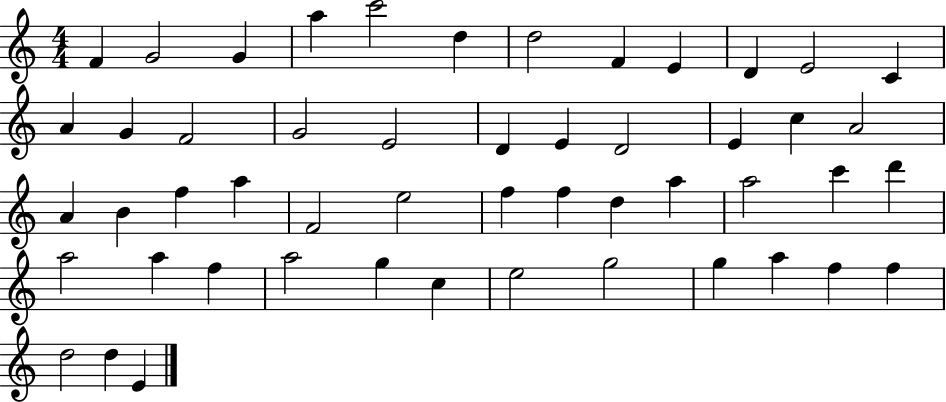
F4/q G4/h G4/q A5/q C6/h D5/q D5/h F4/q E4/q D4/q E4/h C4/q A4/q G4/q F4/h G4/h E4/h D4/q E4/q D4/h E4/q C5/q A4/h A4/q B4/q F5/q A5/q F4/h E5/h F5/q F5/q D5/q A5/q A5/h C6/q D6/q A5/h A5/q F5/q A5/h G5/q C5/q E5/h G5/h G5/q A5/q F5/q F5/q D5/h D5/q E4/q